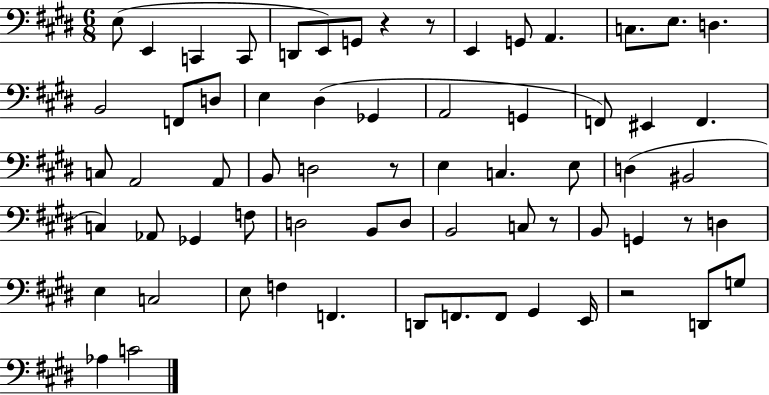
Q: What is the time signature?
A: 6/8